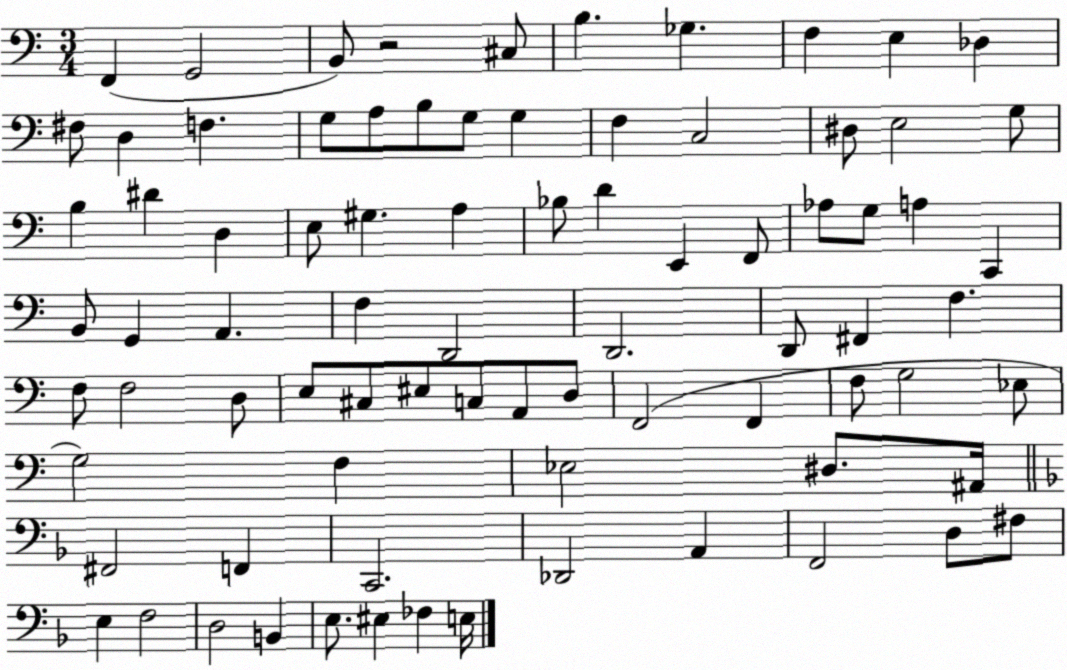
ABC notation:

X:1
T:
M:3/4
L:1/8
K:C clef=bass
(F,,2 G,,4 | B,,) z4 ^C, | B,3 _G,3 | F,2 E,2 _D,2 |
^F, D,2 =F,3 | G, A, B, G, G,2 | F,2 C,4 | ^D, E,4 G, |
B,2 ^D2 =D,2 | E, ^G,3 A,2 | _B, D2 E,,2 F,, | _A, G, =A,2 C,,2 |
B,, G,,2 A,,3 | F,2 D,,4 | D,,6 | D,, ^F,,2 =F,3 |
F, F,4 D, | E, ^C, ^E, =C, A,, D, | (F,,4 F,,2 | F, G,4 _E, |
G,4) F,2 | _E,4 ^D,3/2 ^A,,/2 ||
K:F clef=bass
^F,,4 =F,,2 | C,,6 | _D,,4 A,,2 | F,,4 D, ^F, |
E,2 F,4 | D,4 =B,,2 | E,3/2 ^E,2 _F,2 =E,/2 |]